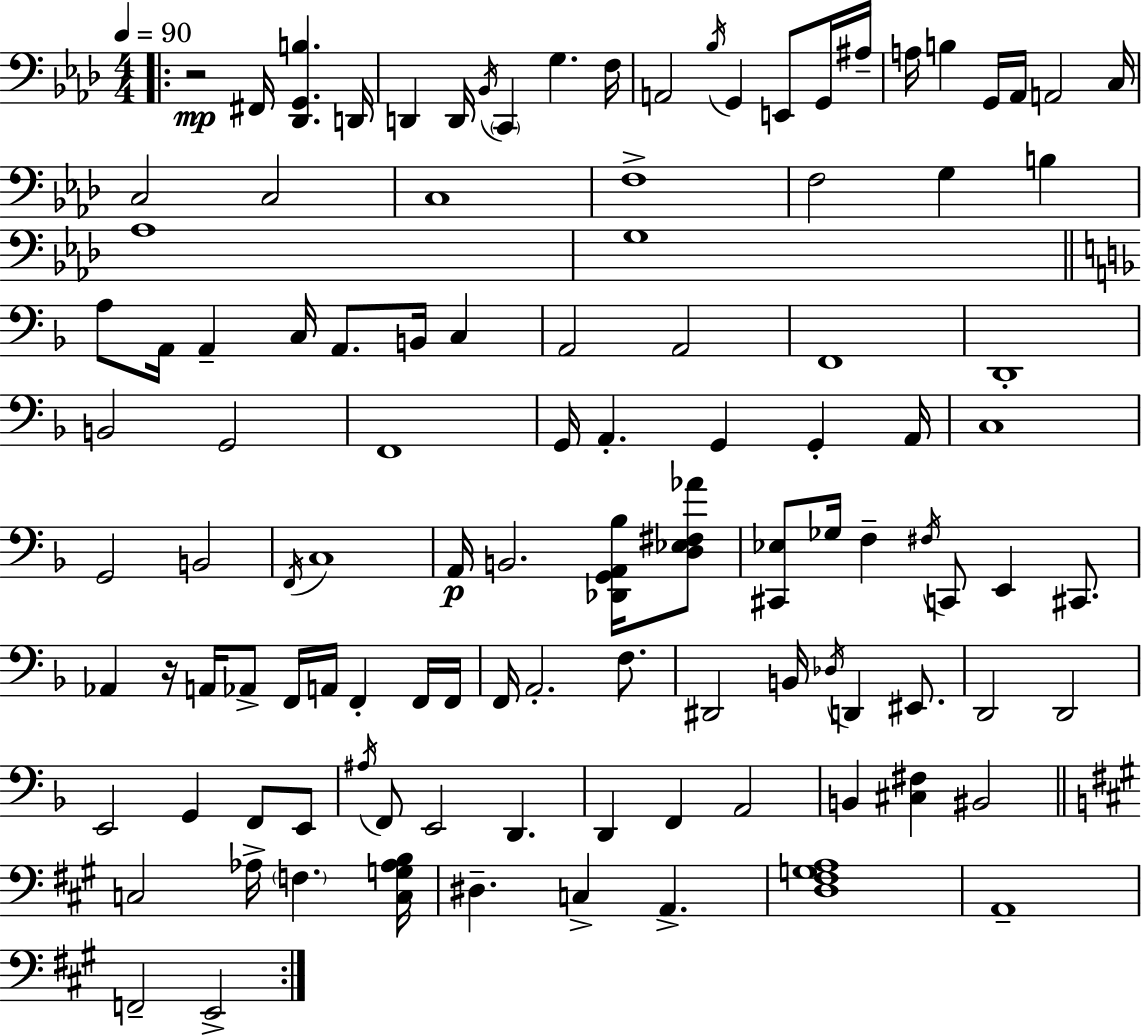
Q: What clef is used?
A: bass